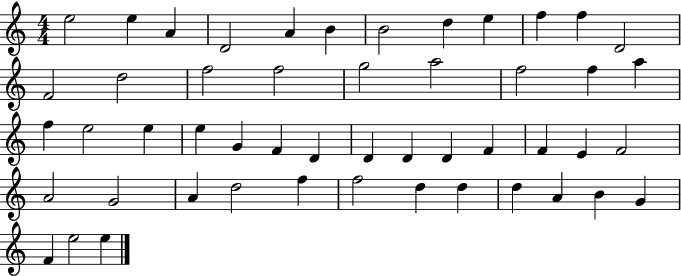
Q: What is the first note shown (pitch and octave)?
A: E5